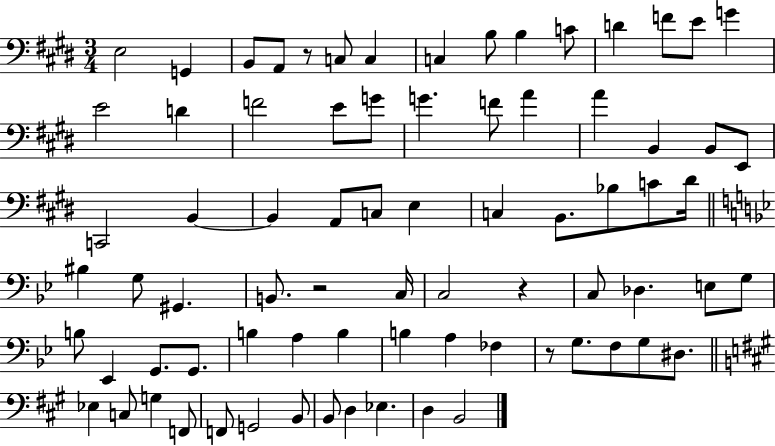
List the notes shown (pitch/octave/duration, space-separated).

E3/h G2/q B2/e A2/e R/e C3/e C3/q C3/q B3/e B3/q C4/e D4/q F4/e E4/e G4/q E4/h D4/q F4/h E4/e G4/e G4/q. F4/e A4/q A4/q B2/q B2/e E2/e C2/h B2/q B2/q A2/e C3/e E3/q C3/q B2/e. Bb3/e C4/e D#4/s B#3/q G3/e G#2/q. B2/e. R/h C3/s C3/h R/q C3/e Db3/q. E3/e G3/e B3/e Eb2/q G2/e. G2/e. B3/q A3/q B3/q B3/q A3/q Fb3/q R/e G3/e. F3/e G3/e D#3/e. Eb3/q C3/e G3/q F2/e F2/e G2/h B2/e B2/e D3/q Eb3/q. D3/q B2/h